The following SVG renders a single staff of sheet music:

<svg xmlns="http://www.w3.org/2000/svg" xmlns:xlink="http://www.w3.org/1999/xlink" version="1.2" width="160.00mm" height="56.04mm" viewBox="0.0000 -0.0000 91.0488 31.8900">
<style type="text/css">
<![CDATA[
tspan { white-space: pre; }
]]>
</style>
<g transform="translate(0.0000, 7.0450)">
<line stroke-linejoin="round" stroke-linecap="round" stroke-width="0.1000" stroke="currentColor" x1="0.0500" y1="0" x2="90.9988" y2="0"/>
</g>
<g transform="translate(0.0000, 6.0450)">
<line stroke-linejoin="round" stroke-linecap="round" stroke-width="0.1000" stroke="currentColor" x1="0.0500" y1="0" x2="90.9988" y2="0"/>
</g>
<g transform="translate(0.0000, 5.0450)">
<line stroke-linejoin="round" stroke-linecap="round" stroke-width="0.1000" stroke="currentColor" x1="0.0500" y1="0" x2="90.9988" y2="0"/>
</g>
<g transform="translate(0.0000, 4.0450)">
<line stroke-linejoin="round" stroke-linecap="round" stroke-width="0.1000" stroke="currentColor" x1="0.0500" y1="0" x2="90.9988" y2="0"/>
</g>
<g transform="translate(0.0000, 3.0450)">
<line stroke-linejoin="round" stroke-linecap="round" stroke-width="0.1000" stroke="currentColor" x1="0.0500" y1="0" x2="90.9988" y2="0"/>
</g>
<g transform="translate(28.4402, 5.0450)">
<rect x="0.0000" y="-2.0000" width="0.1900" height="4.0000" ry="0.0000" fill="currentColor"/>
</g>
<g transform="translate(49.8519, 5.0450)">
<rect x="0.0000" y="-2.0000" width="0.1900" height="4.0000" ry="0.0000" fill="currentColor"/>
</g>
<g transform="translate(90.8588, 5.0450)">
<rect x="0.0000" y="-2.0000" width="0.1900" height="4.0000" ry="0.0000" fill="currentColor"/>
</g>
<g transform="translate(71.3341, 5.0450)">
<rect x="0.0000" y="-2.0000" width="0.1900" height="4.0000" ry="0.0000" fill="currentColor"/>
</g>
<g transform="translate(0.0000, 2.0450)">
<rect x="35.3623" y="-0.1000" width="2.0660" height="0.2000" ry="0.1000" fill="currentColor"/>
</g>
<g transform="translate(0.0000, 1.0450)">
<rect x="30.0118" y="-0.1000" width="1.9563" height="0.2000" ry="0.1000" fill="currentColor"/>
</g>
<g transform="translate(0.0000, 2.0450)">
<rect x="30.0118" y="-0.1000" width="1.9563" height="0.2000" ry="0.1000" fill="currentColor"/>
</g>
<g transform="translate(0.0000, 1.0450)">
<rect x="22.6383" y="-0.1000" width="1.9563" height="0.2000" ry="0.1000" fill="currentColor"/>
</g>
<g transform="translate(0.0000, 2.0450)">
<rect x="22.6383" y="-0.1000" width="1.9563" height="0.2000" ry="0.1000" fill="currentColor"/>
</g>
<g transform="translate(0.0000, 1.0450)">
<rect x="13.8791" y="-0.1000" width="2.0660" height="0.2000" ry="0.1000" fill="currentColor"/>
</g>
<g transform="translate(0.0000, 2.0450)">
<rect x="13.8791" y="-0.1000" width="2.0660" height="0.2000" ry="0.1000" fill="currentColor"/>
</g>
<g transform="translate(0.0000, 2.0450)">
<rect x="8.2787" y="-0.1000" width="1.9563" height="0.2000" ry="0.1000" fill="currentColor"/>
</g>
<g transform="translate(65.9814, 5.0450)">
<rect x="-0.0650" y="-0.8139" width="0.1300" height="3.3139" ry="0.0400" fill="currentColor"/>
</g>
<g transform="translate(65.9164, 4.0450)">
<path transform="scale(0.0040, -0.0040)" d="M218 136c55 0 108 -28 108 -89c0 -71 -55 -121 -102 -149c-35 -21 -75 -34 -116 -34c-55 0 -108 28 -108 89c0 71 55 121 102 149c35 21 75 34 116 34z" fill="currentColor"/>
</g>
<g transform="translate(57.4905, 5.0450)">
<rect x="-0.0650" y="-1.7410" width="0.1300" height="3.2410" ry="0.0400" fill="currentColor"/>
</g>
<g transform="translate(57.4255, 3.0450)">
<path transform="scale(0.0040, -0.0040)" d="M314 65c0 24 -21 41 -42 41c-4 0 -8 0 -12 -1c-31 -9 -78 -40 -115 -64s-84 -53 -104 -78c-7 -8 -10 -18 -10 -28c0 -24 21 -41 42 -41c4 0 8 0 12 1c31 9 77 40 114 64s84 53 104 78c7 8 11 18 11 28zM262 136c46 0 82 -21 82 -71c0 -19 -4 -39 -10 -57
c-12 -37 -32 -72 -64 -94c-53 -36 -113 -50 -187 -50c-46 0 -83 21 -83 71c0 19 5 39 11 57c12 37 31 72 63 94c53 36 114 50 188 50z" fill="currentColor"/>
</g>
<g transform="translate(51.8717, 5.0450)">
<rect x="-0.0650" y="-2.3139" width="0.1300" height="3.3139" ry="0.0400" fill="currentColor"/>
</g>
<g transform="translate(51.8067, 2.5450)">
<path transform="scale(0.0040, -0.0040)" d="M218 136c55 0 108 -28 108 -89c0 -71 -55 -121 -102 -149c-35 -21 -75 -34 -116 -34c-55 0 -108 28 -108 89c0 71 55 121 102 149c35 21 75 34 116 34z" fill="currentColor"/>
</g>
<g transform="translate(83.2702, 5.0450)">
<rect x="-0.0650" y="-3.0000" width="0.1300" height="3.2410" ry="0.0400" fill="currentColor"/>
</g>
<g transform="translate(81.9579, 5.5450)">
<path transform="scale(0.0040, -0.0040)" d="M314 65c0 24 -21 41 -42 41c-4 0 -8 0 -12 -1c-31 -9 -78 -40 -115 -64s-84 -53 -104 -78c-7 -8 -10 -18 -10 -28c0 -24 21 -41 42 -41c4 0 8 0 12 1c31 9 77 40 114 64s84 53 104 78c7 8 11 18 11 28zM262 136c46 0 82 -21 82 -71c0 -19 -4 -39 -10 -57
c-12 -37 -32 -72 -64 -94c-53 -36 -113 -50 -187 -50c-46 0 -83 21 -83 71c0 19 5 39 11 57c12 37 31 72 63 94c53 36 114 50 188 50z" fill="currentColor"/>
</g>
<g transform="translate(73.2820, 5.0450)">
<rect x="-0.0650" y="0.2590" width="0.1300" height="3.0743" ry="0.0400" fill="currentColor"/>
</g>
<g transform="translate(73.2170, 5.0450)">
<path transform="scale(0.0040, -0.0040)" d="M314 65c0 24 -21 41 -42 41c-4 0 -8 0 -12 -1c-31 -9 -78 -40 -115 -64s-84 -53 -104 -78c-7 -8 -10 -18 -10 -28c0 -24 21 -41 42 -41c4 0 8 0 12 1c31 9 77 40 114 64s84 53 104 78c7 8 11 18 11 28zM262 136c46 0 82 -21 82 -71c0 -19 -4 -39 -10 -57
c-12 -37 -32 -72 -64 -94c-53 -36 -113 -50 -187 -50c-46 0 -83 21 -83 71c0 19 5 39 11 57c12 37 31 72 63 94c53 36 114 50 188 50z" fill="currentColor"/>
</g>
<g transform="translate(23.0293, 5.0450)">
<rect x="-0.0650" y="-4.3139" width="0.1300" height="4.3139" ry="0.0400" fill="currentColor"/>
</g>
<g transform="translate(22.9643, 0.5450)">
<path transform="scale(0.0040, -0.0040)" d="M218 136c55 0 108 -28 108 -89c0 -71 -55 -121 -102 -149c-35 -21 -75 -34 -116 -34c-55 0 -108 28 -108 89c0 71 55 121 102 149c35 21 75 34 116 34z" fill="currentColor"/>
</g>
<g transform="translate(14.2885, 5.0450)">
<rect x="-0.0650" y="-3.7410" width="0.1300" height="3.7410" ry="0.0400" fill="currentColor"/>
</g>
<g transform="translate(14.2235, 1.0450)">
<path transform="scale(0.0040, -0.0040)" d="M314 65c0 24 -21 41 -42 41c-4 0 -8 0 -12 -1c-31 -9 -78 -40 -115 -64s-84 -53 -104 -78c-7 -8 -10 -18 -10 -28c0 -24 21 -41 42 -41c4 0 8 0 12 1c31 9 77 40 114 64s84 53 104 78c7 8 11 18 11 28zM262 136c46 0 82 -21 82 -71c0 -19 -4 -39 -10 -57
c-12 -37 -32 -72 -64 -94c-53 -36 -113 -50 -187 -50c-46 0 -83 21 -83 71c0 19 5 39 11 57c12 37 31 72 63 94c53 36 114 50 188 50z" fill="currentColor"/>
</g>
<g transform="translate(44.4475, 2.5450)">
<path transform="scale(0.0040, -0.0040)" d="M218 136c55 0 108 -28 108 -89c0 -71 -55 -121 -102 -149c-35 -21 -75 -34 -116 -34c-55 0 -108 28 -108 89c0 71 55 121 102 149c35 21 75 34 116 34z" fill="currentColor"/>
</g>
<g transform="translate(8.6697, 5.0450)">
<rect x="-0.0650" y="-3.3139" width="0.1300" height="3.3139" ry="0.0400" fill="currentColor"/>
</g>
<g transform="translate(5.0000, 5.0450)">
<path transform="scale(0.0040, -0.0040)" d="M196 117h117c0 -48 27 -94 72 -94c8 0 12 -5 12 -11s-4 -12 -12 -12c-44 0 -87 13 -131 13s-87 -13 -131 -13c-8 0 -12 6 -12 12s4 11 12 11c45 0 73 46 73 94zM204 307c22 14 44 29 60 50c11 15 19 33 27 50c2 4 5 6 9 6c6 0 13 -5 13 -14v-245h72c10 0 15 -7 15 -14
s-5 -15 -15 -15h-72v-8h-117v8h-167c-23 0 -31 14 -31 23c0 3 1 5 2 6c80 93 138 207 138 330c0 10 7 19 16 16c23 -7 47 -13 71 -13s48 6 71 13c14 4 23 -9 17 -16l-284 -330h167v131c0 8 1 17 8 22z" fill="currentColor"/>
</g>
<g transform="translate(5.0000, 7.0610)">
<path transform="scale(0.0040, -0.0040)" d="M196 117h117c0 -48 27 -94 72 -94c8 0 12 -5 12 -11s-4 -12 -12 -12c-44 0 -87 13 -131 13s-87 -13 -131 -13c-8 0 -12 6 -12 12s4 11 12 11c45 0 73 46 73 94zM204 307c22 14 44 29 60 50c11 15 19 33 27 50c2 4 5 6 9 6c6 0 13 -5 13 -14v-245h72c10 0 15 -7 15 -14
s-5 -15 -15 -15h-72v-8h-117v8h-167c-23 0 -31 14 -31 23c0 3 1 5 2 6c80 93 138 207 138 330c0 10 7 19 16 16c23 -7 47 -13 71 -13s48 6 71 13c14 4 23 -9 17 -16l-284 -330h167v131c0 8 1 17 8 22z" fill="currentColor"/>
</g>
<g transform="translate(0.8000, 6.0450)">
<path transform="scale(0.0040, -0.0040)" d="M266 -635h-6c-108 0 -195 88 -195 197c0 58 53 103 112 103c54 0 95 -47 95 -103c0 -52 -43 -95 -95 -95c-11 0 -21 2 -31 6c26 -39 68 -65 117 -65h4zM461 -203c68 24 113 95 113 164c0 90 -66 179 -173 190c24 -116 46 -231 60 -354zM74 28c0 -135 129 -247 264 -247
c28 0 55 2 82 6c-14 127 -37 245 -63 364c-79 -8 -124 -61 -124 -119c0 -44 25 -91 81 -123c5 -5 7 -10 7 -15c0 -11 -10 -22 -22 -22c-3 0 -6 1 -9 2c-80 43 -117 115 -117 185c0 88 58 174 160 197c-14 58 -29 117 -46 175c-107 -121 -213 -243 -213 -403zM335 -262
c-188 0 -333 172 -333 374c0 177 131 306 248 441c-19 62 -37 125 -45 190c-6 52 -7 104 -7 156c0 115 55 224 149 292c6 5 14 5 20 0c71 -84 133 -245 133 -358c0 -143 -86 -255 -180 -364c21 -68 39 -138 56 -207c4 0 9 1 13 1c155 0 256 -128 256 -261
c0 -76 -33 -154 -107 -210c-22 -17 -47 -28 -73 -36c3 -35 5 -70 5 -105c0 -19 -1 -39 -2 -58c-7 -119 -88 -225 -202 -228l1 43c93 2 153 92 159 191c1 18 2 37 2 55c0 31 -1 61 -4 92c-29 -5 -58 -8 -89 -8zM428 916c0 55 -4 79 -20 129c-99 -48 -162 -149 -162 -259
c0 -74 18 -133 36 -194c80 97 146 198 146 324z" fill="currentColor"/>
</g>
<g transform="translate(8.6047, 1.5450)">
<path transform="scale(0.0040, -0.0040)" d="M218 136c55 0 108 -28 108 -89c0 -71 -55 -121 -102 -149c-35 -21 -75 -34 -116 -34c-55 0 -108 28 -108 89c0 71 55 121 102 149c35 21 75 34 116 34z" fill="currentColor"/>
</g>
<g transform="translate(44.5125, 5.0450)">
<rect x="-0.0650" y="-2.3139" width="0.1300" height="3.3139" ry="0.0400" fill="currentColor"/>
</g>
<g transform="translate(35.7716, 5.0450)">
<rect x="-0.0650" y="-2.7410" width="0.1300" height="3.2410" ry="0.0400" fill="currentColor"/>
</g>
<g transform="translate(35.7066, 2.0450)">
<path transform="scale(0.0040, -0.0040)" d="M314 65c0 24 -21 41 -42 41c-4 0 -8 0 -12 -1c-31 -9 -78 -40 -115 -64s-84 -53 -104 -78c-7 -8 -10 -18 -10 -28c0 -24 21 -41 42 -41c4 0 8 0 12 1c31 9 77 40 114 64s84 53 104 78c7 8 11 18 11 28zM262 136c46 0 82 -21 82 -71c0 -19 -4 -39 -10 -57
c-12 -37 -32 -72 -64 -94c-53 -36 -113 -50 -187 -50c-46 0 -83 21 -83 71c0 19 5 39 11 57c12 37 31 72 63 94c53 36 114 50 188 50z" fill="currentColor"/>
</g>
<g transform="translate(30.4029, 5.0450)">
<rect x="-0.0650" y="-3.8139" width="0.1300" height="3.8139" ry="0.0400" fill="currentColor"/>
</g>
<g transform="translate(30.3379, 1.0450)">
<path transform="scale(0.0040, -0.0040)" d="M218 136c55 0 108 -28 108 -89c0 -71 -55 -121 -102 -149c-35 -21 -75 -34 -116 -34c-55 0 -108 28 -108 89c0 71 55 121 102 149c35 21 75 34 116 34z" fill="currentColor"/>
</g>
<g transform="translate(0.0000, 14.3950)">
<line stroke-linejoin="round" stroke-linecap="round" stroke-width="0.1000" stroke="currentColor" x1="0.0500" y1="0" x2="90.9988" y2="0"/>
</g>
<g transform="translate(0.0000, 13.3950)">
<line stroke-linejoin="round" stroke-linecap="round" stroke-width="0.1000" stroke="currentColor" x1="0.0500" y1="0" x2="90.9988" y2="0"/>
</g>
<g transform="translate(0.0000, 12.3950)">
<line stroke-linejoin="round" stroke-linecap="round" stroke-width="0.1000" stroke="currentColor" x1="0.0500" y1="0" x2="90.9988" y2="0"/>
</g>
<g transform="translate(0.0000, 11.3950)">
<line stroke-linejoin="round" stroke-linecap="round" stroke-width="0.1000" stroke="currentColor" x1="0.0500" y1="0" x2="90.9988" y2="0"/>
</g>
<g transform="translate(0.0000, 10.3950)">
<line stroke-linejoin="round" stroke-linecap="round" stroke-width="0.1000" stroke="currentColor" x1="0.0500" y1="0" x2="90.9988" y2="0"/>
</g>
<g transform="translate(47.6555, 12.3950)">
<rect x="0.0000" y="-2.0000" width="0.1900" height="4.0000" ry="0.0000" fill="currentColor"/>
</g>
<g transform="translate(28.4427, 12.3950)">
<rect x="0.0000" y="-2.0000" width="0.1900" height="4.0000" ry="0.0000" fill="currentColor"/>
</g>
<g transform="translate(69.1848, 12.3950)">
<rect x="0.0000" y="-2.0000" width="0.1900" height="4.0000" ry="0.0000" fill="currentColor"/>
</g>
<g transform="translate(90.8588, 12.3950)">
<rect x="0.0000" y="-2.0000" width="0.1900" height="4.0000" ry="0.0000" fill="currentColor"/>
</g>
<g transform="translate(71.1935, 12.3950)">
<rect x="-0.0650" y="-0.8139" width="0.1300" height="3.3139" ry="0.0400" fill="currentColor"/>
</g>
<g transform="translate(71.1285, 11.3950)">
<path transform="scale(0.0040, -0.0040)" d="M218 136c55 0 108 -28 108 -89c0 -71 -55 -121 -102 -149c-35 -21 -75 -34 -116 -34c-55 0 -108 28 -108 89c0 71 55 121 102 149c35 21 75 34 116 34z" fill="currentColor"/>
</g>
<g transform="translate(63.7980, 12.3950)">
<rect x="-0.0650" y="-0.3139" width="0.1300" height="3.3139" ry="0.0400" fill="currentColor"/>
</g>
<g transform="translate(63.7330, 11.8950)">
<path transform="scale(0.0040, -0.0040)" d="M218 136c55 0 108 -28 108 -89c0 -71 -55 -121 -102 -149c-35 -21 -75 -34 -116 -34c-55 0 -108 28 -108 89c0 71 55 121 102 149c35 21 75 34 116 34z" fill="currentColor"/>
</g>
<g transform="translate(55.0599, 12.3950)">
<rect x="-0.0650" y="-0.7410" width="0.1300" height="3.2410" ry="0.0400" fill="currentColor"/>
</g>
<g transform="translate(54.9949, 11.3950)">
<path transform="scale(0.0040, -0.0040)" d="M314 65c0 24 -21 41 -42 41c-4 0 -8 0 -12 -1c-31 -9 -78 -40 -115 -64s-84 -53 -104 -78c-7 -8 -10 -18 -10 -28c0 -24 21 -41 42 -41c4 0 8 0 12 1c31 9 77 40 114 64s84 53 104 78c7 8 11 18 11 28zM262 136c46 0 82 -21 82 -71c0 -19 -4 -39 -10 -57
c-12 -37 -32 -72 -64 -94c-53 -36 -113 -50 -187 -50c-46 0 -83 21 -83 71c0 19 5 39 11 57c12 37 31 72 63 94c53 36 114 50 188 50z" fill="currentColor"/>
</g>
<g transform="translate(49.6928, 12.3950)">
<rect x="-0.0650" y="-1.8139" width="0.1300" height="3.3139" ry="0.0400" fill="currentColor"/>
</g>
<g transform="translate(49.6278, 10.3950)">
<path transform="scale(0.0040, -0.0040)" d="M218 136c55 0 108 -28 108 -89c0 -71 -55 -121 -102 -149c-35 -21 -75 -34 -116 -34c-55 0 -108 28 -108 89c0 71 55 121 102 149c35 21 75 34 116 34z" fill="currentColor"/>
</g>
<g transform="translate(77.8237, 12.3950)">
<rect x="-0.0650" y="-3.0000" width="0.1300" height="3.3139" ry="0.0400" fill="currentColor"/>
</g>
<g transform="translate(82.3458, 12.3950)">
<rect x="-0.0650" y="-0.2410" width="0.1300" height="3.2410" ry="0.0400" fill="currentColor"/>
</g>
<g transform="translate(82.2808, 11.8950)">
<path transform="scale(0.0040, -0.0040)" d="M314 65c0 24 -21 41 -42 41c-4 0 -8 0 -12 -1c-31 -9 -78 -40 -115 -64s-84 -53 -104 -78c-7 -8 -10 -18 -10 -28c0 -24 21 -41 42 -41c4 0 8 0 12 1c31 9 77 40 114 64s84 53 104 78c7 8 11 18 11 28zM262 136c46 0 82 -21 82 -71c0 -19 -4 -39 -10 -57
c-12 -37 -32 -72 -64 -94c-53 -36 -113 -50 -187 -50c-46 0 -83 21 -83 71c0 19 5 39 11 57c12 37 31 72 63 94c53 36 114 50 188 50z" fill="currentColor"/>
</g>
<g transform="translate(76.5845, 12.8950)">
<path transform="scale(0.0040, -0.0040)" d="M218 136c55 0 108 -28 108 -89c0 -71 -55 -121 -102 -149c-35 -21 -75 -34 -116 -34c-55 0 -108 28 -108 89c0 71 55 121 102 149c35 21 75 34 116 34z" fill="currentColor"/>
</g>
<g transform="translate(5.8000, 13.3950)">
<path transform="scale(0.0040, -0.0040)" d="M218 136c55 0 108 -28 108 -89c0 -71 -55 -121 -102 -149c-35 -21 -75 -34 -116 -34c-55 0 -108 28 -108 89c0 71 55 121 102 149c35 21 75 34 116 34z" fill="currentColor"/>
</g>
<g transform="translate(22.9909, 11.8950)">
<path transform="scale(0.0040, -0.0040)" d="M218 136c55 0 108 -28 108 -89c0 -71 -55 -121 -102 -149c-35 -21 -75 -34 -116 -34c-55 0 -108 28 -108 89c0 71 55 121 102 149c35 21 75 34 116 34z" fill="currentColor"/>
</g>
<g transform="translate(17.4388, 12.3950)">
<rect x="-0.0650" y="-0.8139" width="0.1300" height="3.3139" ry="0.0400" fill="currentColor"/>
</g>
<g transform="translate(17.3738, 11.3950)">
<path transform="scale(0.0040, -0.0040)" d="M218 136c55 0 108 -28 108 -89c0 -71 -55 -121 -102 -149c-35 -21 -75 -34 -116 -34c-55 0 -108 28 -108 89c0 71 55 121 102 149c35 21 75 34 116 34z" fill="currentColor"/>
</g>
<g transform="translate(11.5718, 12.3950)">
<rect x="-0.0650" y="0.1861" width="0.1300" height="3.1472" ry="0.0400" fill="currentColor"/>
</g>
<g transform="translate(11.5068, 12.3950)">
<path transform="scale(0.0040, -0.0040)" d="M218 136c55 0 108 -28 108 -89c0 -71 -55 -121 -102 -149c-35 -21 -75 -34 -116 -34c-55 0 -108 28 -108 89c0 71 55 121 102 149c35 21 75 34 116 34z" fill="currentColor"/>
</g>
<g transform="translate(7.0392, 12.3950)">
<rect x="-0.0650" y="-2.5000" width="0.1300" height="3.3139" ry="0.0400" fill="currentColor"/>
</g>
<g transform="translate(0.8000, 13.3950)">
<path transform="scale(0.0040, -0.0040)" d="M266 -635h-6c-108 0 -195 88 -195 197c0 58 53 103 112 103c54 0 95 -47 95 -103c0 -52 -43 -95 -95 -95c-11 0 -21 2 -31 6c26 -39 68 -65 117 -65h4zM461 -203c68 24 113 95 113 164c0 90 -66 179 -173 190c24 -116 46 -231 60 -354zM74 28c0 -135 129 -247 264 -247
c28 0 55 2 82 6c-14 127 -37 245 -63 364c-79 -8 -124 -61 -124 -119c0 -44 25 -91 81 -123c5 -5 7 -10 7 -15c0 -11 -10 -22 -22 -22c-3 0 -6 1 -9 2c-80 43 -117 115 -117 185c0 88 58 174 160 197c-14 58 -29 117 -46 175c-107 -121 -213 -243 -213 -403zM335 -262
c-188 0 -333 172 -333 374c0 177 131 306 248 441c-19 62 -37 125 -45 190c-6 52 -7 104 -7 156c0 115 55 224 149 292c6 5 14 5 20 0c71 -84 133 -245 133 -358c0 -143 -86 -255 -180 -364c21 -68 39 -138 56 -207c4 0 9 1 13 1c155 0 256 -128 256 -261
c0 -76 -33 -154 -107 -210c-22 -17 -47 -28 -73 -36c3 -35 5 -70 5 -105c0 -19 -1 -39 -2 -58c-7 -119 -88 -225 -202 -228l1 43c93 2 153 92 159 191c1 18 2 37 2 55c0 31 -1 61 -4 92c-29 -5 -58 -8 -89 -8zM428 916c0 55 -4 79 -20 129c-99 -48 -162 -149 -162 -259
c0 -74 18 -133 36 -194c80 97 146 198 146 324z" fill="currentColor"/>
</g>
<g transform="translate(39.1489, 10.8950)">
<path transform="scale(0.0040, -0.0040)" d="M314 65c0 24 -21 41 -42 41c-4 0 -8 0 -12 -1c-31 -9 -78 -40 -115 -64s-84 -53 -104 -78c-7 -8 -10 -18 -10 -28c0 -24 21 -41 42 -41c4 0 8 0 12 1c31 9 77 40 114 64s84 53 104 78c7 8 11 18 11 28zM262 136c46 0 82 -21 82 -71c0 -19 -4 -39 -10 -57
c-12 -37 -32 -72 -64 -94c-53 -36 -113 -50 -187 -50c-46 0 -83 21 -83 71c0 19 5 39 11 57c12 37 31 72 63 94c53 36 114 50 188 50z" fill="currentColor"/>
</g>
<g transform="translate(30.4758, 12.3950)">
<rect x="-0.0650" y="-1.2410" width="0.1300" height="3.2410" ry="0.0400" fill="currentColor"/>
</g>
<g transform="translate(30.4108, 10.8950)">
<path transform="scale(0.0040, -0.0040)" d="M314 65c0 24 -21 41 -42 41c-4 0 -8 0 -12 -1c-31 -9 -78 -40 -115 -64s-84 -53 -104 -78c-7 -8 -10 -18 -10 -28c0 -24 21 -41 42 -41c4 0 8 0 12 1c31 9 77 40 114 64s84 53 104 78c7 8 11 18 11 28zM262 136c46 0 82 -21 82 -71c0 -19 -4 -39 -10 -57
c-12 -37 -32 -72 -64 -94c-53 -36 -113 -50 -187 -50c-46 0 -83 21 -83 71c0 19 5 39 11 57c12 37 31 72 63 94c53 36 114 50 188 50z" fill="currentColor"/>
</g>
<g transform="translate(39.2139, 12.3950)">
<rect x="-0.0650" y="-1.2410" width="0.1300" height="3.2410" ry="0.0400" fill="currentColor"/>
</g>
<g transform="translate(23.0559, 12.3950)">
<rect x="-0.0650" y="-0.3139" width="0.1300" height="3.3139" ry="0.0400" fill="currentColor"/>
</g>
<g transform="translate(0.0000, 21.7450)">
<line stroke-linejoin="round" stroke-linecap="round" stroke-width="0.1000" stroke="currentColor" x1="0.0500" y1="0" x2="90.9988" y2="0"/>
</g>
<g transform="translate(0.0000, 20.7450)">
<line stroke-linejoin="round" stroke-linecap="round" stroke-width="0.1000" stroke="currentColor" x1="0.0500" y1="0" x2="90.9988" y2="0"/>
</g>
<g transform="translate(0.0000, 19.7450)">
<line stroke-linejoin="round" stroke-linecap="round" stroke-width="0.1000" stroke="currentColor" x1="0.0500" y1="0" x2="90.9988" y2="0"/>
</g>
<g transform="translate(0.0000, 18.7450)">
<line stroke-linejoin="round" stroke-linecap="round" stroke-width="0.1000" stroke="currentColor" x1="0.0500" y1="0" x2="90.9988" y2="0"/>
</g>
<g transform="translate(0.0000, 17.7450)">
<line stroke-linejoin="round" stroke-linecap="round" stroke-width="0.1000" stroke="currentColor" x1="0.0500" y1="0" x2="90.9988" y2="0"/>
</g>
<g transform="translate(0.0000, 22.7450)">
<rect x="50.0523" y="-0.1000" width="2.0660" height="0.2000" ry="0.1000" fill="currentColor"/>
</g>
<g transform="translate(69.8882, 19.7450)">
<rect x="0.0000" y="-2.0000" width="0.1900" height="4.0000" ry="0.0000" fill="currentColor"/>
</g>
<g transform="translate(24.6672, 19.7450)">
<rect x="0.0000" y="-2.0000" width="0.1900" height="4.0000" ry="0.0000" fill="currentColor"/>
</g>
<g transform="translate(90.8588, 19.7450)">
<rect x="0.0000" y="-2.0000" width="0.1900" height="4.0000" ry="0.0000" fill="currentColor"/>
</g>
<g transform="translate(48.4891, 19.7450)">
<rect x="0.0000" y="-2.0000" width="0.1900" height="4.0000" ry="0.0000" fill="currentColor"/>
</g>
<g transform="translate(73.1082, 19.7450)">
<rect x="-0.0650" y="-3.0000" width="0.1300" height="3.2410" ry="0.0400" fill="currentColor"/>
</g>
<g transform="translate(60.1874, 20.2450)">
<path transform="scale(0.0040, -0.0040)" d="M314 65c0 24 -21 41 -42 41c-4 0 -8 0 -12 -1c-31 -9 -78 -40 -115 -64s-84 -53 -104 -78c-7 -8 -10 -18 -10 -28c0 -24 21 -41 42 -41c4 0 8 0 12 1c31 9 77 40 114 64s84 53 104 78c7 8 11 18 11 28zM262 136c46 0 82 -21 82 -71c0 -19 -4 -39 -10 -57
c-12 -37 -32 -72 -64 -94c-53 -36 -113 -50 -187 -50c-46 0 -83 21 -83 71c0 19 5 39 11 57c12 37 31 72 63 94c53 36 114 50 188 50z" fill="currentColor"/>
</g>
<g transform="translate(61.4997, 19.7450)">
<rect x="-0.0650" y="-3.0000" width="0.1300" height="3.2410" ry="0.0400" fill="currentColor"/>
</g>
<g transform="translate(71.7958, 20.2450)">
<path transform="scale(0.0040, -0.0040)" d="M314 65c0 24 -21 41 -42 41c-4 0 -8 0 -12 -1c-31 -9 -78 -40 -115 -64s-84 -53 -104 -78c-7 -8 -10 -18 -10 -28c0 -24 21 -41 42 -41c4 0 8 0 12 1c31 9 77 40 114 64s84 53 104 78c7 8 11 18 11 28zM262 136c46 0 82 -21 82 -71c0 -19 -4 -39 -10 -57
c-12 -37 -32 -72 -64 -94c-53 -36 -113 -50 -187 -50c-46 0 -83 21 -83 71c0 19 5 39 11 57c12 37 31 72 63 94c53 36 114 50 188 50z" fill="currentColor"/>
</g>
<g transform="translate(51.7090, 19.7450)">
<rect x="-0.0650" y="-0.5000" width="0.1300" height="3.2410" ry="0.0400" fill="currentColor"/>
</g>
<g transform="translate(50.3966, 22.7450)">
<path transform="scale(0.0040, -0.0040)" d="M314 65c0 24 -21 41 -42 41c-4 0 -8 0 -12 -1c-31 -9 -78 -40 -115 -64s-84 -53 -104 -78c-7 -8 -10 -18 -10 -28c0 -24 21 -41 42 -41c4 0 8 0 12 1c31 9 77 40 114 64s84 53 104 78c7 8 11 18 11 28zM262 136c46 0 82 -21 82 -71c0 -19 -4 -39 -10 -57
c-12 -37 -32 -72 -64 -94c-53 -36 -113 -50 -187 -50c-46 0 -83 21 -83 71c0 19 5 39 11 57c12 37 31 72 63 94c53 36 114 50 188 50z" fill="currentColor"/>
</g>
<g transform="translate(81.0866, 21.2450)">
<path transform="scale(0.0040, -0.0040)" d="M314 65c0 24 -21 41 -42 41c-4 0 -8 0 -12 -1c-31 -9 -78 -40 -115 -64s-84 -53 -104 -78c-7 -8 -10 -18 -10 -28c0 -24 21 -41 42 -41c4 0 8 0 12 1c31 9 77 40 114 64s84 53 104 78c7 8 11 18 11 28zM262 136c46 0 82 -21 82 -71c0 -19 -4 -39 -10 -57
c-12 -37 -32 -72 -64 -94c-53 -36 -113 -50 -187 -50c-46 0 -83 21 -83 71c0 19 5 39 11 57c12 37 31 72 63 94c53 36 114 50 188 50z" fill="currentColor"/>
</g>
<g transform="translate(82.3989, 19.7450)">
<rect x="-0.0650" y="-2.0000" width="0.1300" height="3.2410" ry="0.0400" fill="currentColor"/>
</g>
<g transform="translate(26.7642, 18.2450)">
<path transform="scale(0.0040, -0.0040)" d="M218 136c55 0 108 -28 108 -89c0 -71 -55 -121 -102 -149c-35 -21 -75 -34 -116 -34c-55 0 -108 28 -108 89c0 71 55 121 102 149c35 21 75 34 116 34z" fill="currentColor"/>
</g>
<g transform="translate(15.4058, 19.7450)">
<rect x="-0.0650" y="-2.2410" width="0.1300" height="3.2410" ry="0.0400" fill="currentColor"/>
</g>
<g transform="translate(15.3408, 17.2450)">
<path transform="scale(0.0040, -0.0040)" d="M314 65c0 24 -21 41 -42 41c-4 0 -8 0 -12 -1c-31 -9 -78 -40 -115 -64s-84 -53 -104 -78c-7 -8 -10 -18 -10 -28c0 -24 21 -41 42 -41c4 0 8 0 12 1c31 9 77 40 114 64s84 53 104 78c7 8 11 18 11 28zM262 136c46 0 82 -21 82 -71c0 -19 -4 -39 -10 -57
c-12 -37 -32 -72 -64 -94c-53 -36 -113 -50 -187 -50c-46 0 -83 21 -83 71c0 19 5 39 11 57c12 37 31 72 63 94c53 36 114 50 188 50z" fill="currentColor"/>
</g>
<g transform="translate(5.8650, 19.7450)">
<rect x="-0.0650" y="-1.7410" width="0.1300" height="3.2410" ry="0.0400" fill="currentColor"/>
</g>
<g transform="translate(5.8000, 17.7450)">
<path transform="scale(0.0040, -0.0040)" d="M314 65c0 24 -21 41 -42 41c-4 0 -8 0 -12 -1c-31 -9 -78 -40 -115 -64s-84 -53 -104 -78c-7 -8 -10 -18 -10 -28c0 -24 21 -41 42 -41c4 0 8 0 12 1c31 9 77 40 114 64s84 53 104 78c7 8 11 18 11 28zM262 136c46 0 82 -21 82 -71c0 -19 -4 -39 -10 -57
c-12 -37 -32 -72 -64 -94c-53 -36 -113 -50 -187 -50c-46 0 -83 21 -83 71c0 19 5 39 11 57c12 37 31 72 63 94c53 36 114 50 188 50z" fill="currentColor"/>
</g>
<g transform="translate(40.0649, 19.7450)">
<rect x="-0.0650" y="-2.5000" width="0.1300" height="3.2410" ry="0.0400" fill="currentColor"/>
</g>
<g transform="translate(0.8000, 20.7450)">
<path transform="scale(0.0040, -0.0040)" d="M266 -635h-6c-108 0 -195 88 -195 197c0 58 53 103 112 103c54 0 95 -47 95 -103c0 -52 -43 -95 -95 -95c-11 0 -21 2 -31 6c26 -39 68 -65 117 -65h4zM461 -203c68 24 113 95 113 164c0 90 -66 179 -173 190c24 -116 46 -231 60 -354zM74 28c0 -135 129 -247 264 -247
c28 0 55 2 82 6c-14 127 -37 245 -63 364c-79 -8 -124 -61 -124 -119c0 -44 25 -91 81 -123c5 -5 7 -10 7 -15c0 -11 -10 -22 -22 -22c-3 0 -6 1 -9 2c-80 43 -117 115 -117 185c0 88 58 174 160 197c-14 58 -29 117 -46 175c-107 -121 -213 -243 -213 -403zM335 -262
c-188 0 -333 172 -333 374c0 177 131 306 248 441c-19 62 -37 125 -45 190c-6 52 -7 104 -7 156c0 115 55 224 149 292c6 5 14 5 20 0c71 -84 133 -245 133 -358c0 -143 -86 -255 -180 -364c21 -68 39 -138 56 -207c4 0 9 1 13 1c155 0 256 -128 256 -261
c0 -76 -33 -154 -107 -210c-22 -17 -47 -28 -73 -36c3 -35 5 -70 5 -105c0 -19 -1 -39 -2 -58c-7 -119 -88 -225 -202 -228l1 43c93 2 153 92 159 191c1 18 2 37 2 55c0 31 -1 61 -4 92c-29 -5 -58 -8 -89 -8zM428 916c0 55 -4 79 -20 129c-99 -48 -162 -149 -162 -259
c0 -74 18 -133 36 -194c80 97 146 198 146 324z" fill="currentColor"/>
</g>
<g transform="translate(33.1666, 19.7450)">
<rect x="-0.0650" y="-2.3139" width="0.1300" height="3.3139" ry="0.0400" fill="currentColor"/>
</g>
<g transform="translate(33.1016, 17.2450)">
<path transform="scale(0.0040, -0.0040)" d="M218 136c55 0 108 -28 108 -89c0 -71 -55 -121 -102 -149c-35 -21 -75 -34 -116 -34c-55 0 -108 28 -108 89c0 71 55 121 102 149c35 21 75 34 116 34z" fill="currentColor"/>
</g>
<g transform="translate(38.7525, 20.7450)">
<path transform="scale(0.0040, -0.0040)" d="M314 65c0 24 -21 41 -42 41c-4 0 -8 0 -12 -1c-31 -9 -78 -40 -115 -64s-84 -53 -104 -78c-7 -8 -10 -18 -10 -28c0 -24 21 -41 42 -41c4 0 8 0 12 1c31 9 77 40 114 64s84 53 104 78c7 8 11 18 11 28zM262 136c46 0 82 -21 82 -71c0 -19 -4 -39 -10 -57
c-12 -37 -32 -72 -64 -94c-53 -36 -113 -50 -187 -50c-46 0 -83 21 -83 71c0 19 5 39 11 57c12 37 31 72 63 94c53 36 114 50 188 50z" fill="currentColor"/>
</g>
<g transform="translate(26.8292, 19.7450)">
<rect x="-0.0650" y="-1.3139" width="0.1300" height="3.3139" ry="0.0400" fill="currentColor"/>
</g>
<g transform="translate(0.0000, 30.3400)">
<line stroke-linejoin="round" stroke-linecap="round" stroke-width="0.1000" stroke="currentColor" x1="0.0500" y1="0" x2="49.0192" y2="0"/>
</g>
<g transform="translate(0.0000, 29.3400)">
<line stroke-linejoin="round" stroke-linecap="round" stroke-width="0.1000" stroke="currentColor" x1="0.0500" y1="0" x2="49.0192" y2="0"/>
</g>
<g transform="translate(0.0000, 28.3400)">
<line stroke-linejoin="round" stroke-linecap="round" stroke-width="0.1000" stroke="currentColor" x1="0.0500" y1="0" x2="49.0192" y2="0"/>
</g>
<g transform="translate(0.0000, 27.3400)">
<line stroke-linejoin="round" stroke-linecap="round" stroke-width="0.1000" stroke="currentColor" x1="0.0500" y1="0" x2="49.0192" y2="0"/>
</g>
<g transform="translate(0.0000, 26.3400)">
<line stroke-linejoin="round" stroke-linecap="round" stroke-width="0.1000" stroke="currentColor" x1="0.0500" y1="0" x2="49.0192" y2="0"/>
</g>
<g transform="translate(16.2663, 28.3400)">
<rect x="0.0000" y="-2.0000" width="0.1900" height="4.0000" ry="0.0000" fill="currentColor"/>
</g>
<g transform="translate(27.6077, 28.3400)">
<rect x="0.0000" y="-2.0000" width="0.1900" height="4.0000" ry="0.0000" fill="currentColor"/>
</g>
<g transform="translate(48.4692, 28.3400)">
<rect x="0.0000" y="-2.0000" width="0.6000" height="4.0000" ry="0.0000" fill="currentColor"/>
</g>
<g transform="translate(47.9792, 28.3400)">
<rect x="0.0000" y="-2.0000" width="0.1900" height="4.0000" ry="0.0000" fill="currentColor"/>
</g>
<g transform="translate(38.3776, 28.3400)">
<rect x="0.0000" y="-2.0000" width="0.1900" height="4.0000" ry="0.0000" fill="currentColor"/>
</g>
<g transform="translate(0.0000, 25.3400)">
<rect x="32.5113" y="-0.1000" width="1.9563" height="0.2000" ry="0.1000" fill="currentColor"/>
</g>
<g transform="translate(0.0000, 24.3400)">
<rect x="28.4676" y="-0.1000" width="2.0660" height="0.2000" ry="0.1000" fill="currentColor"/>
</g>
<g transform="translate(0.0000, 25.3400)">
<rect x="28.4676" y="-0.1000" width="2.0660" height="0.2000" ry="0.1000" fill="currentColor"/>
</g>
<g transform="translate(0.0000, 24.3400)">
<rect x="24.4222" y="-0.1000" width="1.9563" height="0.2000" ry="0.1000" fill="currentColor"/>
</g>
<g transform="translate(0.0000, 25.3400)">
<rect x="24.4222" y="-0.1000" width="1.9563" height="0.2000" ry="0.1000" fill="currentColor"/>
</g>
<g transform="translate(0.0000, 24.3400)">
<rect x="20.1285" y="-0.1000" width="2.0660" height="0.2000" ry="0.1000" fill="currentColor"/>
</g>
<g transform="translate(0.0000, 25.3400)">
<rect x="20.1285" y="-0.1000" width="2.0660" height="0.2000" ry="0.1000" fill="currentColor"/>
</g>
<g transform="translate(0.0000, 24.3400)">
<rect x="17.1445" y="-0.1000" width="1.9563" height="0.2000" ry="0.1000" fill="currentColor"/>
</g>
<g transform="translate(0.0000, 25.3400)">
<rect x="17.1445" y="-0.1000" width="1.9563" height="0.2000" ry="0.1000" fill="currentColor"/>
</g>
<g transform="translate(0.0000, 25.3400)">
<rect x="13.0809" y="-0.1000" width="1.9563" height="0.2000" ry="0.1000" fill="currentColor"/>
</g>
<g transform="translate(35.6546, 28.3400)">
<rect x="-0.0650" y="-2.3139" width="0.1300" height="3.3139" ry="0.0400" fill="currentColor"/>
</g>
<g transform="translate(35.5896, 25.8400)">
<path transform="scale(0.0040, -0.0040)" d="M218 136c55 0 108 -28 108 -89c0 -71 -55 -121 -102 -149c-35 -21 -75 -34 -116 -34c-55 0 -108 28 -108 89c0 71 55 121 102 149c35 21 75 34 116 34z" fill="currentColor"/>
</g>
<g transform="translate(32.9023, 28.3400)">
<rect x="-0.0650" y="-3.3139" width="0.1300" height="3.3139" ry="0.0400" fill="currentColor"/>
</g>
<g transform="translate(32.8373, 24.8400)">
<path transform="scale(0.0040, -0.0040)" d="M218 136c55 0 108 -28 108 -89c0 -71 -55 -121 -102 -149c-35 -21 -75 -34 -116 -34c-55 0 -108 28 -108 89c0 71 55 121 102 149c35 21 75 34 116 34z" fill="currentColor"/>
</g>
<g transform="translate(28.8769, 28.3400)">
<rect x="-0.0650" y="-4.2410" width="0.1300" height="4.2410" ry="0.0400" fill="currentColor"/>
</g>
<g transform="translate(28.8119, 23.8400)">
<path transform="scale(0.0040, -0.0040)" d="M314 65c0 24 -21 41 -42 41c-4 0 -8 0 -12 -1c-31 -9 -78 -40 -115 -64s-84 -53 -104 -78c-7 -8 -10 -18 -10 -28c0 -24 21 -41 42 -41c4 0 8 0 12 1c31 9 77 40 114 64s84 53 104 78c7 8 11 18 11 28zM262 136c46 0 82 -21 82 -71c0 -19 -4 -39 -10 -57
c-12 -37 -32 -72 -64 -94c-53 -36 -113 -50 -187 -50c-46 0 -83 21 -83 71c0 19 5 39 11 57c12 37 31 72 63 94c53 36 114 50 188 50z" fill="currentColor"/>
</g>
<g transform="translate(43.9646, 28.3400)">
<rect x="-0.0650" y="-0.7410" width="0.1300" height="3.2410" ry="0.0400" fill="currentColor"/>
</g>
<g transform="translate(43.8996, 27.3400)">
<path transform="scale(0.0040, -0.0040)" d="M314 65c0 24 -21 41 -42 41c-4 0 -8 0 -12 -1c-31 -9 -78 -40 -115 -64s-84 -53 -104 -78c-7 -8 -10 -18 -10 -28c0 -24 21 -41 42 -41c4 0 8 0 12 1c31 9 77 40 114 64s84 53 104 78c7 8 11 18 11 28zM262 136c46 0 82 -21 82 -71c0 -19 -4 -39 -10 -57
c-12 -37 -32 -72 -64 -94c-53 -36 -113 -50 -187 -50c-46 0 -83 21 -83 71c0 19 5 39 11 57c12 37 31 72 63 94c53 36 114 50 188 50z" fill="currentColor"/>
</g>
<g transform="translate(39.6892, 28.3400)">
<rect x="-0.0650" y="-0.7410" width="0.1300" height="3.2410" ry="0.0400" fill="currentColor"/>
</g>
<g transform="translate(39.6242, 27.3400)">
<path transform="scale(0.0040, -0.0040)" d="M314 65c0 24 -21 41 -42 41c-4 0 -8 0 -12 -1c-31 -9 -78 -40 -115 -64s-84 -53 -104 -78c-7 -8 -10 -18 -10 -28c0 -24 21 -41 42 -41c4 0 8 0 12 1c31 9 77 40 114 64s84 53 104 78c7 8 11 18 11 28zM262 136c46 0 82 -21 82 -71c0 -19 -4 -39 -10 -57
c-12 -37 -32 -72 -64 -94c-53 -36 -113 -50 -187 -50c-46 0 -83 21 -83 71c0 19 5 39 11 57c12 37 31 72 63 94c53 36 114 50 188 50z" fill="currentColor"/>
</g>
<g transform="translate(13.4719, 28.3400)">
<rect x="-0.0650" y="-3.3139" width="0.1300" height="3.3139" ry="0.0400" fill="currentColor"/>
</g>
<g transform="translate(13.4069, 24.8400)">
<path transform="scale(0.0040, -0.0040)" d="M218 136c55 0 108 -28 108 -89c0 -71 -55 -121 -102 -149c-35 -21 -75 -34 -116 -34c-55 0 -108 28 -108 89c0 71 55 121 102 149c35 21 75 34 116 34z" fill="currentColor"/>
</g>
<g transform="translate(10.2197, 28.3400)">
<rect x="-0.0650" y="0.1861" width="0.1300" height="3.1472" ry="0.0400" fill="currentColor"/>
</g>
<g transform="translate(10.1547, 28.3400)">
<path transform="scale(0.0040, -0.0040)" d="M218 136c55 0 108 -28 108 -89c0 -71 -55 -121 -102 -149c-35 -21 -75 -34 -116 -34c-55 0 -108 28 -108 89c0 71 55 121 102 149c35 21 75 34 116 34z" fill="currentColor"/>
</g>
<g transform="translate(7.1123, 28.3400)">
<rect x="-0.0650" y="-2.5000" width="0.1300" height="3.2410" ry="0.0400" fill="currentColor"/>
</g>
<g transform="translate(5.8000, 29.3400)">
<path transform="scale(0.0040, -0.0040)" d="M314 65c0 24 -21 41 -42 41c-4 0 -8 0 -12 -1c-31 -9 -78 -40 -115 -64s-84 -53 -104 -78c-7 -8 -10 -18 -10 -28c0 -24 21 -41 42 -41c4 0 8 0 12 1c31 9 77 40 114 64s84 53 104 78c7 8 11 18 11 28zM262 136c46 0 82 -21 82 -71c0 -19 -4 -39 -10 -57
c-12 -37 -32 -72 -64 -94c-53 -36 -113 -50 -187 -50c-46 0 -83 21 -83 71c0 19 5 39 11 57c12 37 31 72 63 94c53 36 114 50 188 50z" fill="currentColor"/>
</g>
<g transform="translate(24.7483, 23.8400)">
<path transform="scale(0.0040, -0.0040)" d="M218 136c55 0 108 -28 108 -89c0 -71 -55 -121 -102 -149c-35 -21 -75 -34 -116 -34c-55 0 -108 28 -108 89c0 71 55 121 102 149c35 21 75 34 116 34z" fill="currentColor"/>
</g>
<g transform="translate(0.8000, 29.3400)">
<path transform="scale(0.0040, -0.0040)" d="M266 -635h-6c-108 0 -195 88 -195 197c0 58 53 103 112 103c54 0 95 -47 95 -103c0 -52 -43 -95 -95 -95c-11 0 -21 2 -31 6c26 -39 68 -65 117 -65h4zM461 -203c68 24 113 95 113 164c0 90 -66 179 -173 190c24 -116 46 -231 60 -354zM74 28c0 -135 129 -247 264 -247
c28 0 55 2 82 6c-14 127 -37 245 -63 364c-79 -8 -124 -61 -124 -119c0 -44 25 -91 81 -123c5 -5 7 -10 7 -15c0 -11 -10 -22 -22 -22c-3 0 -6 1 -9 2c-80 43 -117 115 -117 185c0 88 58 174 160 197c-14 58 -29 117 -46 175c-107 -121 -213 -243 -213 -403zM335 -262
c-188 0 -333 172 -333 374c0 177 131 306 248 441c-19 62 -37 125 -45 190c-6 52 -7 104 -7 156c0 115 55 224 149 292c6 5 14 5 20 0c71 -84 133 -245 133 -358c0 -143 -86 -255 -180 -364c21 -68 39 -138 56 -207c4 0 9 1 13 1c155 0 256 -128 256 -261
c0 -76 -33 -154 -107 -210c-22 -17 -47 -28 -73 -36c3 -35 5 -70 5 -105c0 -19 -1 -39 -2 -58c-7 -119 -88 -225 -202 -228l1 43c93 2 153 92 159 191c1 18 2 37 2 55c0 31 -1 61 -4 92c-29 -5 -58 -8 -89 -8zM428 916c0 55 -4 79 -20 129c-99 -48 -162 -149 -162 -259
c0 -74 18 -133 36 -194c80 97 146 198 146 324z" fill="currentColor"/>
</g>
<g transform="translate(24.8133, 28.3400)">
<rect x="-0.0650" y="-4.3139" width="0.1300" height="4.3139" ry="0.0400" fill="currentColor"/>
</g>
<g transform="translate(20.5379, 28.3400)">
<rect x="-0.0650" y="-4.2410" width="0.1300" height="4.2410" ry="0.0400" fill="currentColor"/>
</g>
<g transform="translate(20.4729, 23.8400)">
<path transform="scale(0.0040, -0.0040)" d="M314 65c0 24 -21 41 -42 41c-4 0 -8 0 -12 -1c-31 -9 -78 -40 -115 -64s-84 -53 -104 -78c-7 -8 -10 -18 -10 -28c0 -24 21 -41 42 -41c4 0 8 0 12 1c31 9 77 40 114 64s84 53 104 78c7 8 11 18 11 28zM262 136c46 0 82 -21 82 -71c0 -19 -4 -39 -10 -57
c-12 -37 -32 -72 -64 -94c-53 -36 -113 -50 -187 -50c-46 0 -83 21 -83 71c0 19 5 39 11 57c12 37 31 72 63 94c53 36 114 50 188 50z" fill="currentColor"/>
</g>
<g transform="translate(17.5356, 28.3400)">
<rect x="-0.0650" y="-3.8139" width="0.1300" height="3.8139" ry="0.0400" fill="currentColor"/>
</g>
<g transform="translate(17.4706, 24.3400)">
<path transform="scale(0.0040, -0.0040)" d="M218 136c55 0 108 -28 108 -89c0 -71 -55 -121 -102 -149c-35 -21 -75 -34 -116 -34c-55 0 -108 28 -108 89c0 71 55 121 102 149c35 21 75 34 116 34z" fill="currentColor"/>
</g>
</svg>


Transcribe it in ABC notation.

X:1
T:
M:4/4
L:1/8
K:C
b2 c'4 d'2 | c'2 a4 g2 | g2 f4 d2 | B4 A4 |
G2 B2 d2 c2 | e4 e4 | f2 d4 c2 | d2 A2 c4 |
f4 g4 | e2 g2 G4 | C4 A4 | A4 F4 |
G4 B2 b2 | c'2 d'4 d'2 | d'4 b2 g2 | d4 d4 |]